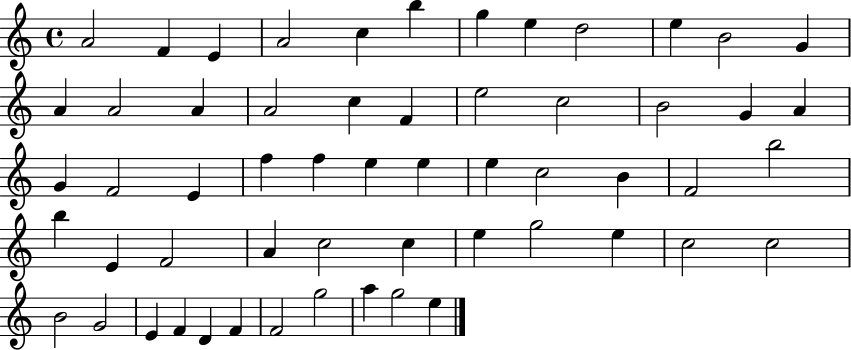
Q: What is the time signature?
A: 4/4